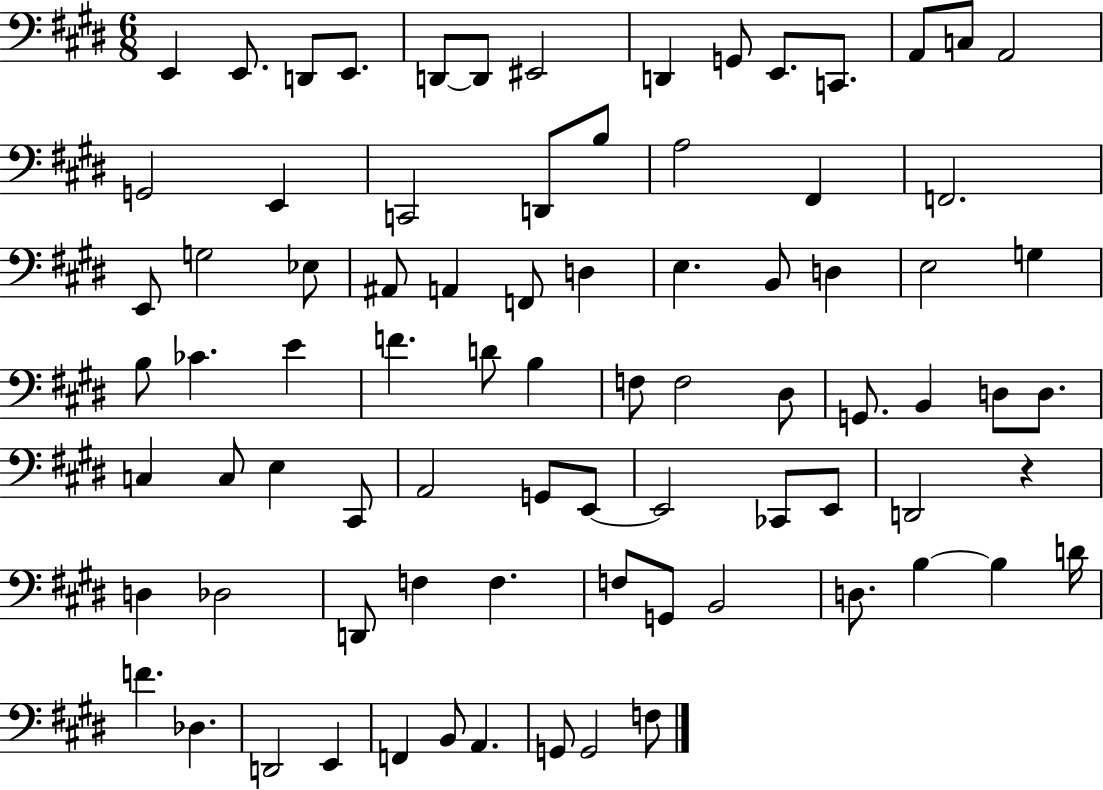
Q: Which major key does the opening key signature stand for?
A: E major